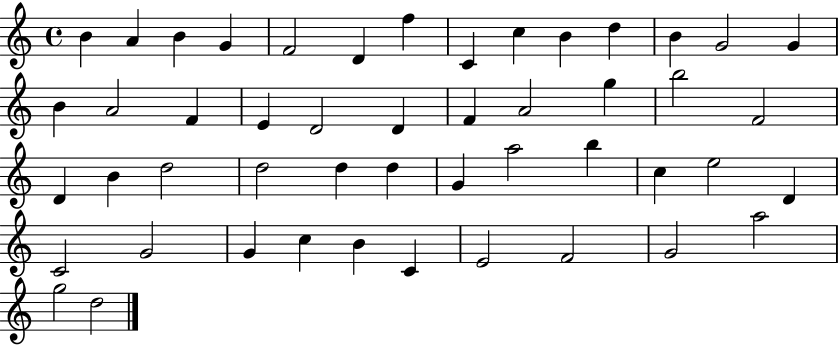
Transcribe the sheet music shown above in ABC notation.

X:1
T:
M:C
L:1/8
K:C
B2 A2 B2 G2 | F4 D2 f2 | C2 c2 B2 d2 | B2 G4 G2 |
B2 A4 F2 | E2 D4 D2 | F2 A4 g2 | b4 F4 |
D2 B2 d4 | d4 d2 d2 | G2 a4 b2 | c2 e4 D2 |
C4 G4 | G2 c2 B2 C2 | E4 F4 | G4 a4 |
g4 d4 |]